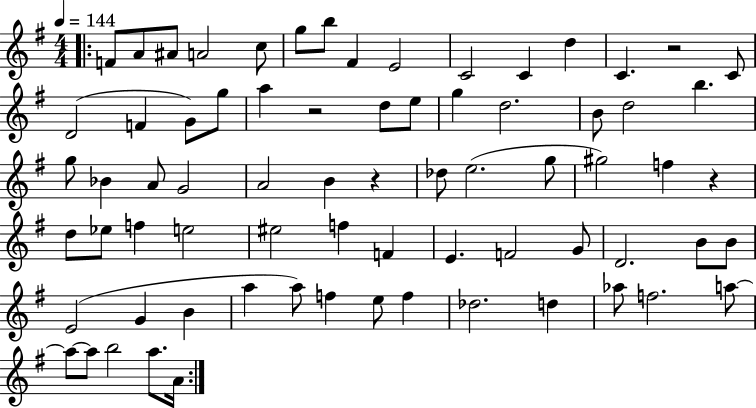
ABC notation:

X:1
T:
M:4/4
L:1/8
Q:1/4=144
K:G
|: =F A ^A =A4 c | g b F2 E4 | C4 C2 d2 | C3 z4 C |
(D4 =F2 G) g | a2 z4 d e | g2 d6 | B d4 b3 |
g _B2 A G4 | A4 B2 z2 | _d (e6 g | ^g4) =f2 z2 |
d _e =f2 =e4 | ^e4 =f2 =F2 | E3 =F4 G | D6 B B |
(E4 G2 B2 | a2 a) =f2 e =f2 | _d6 =d2 | _a =f6 =a- |
a- a b4 a3/2 A/2 :|